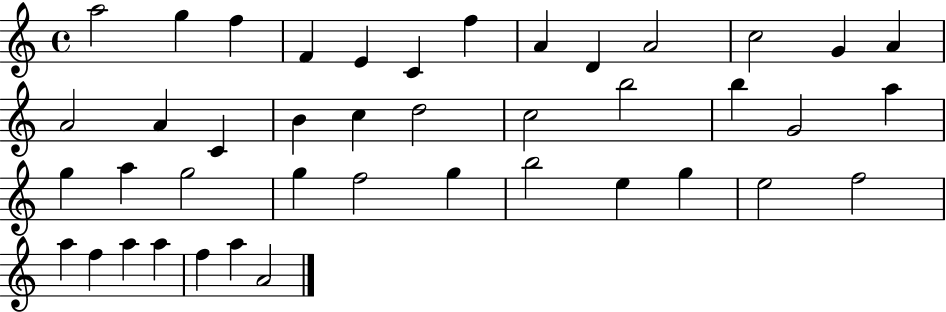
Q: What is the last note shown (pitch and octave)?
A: A4